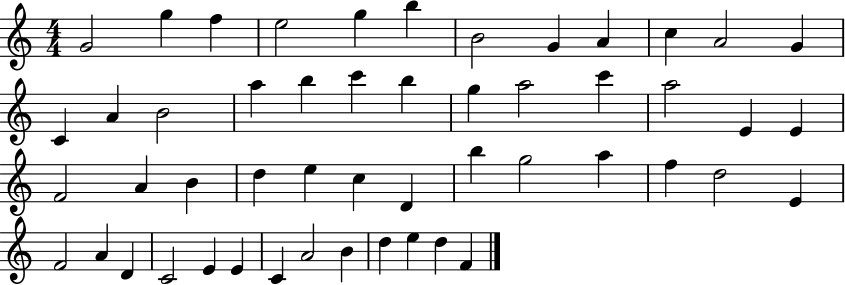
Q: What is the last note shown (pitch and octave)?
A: F4